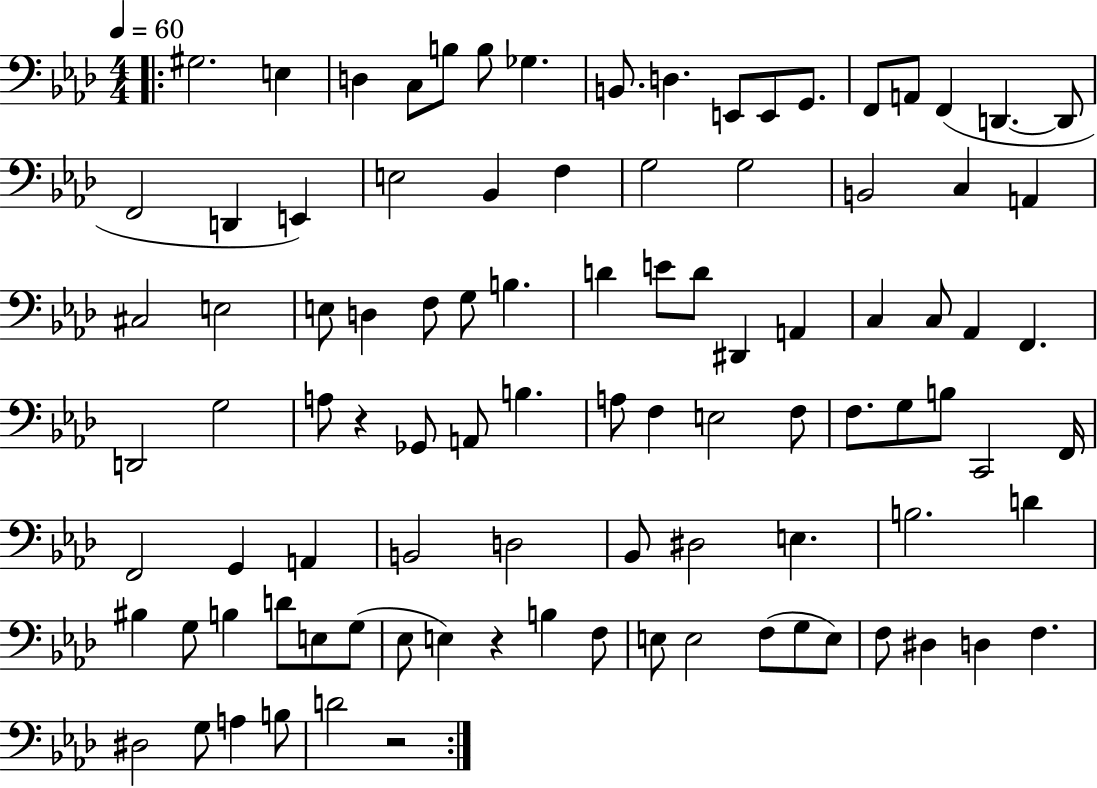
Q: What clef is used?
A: bass